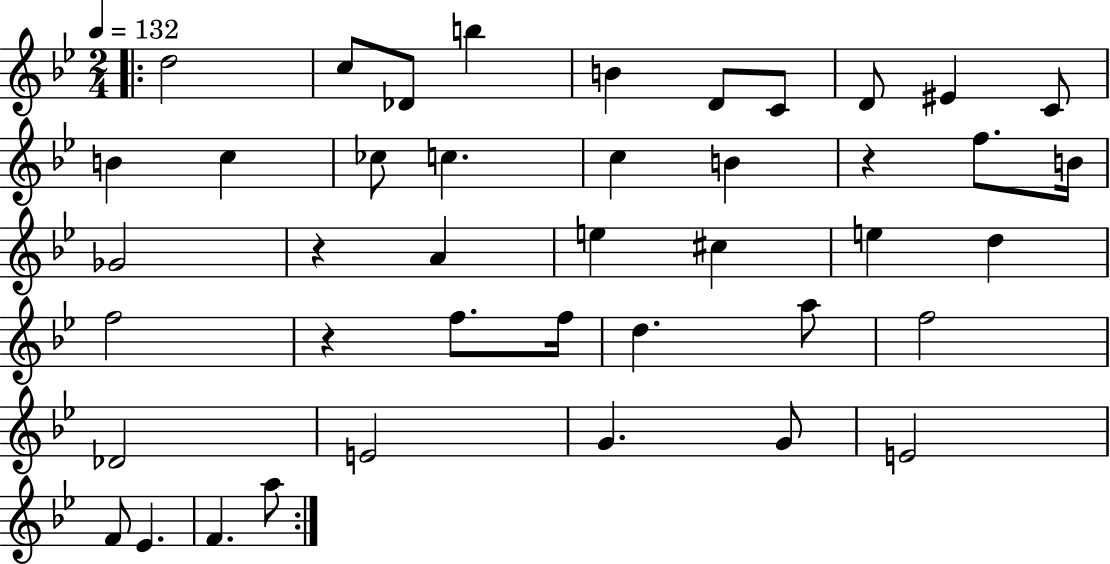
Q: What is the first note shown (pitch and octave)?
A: D5